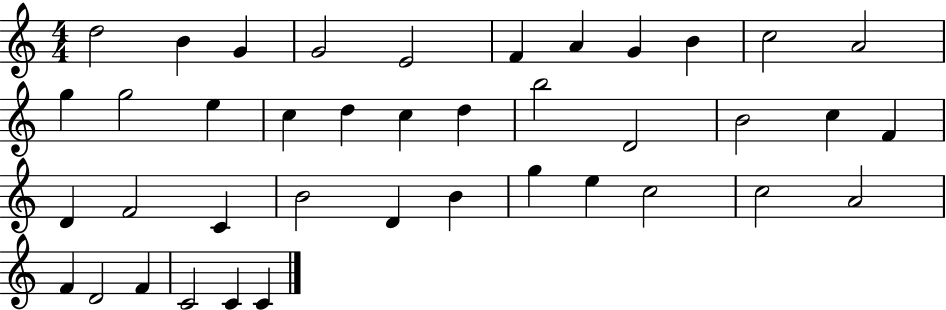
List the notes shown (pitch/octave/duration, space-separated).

D5/h B4/q G4/q G4/h E4/h F4/q A4/q G4/q B4/q C5/h A4/h G5/q G5/h E5/q C5/q D5/q C5/q D5/q B5/h D4/h B4/h C5/q F4/q D4/q F4/h C4/q B4/h D4/q B4/q G5/q E5/q C5/h C5/h A4/h F4/q D4/h F4/q C4/h C4/q C4/q